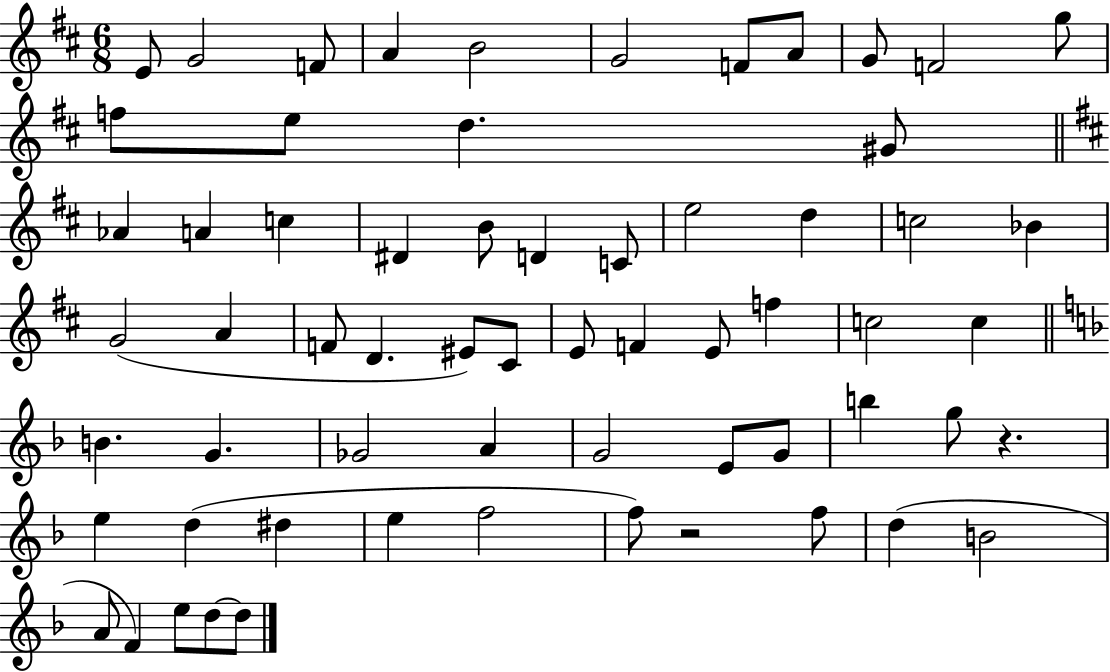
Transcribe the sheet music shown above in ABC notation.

X:1
T:
M:6/8
L:1/8
K:D
E G4 =F | A2 B4 | G4 =F A | G =F4 g |
=f e d3 ^G ||
K:D
_A2 =A2 =c2 | ^D2 B =D2 =C | e4 d2 | =c4 _B2 |
(G4 A2 | =F D3 ^E) C | E =F2 E =f2 | =c4 =c2 ||
K:F
=B3 G3 | _G4 A2 | G4 E G | =b2 g z3 |
e2 (d2 ^d2 | e2 f4 | f) z4 f | (d2 =B4 |
A F2) e d- d |]